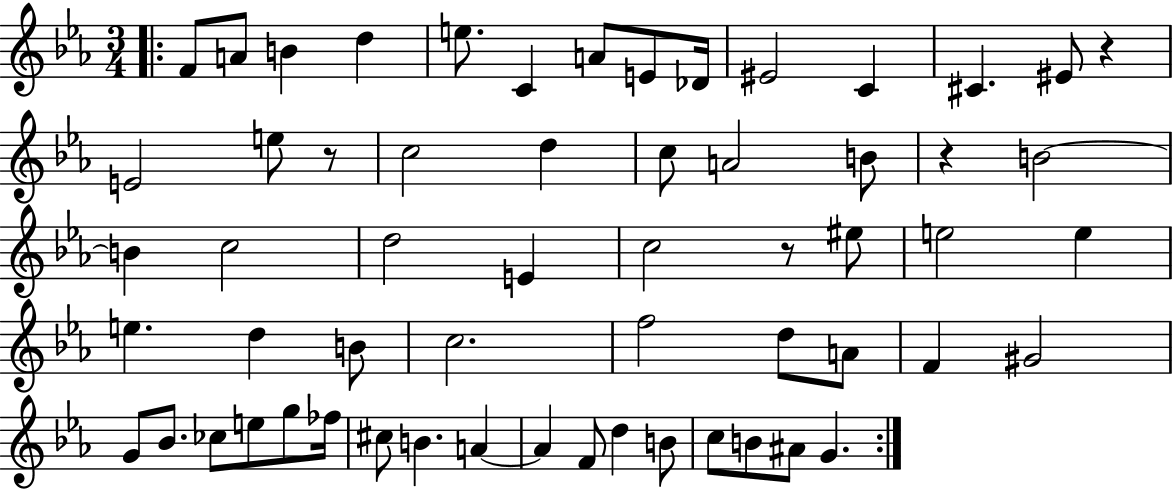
X:1
T:
M:3/4
L:1/8
K:Eb
|: F =A =B2 d2 | =e3/2 C2 =A =E _D/2 | ^E4 C2 | ^C3 ^E z2 |
=E4 =e z | c4 d2 | c =A4 =B | z2 =B4- |
=B2 c4 | d4 =E2 | c4 z ^e | =e4 =e2 |
=e3 d2 =B | c6 | f4 d =A | F2 ^G4 |
G B3/2 _c =e g _f/2 | ^c =B3 =A2- | =A2 F d2 =B | c =B ^A G3 :|